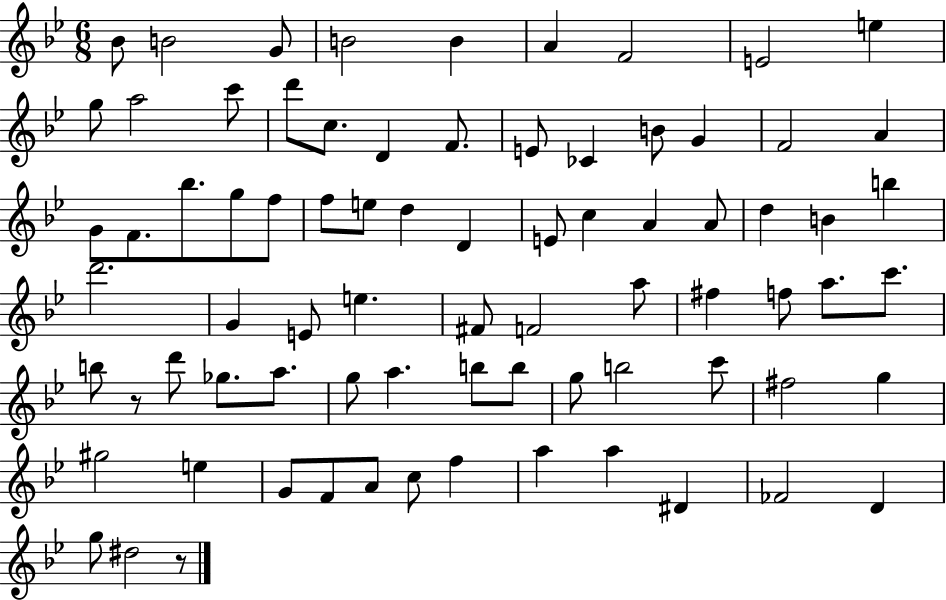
Bb4/e B4/h G4/e B4/h B4/q A4/q F4/h E4/h E5/q G5/e A5/h C6/e D6/e C5/e. D4/q F4/e. E4/e Cb4/q B4/e G4/q F4/h A4/q G4/e F4/e. Bb5/e. G5/e F5/e F5/e E5/e D5/q D4/q E4/e C5/q A4/q A4/e D5/q B4/q B5/q D6/h. G4/q E4/e E5/q. F#4/e F4/h A5/e F#5/q F5/e A5/e. C6/e. B5/e R/e D6/e Gb5/e. A5/e. G5/e A5/q. B5/e B5/e G5/e B5/h C6/e F#5/h G5/q G#5/h E5/q G4/e F4/e A4/e C5/e F5/q A5/q A5/q D#4/q Fb4/h D4/q G5/e D#5/h R/e